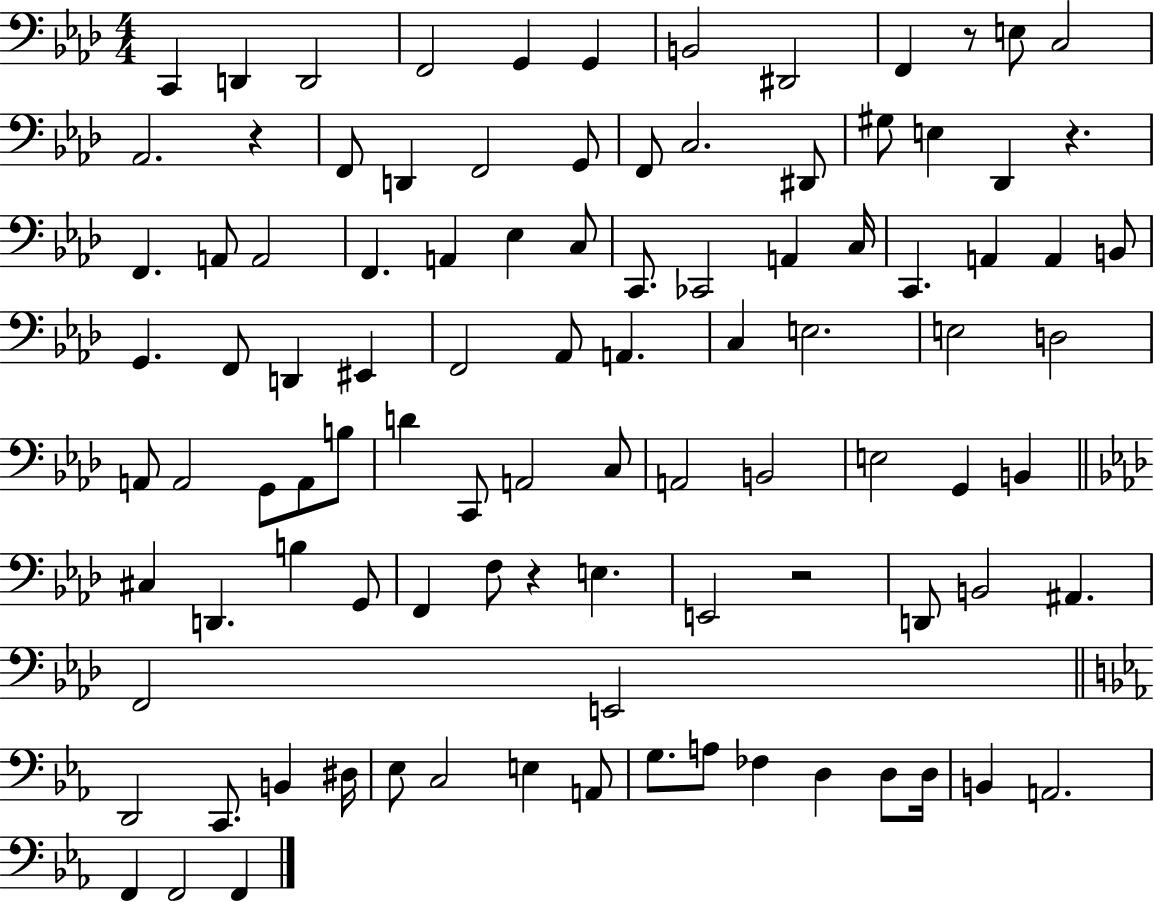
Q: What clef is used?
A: bass